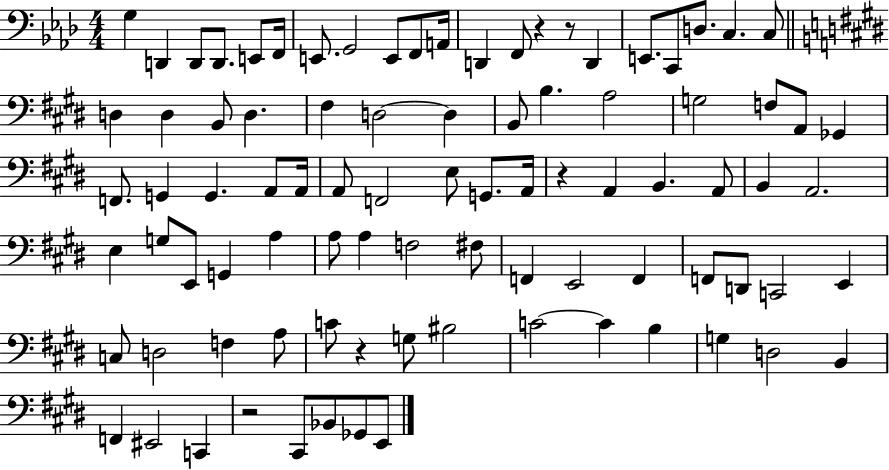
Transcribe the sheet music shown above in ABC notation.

X:1
T:
M:4/4
L:1/8
K:Ab clef=bass
G,2 =D,,2 =D,, =D,,3/2 =E,, F,,/2 | =E,,3/2 G,,4 =E,, F,, =A,,/2 | =D,,2 F,, z2 z =D,,2 | =E,,3/2 C,, =D,3/2 C,3 C, ||
K:E clef=bass
=D,2 =D,2 B,, =D,3 | F,2 =D,4- =D,2 | B,, B,3 A,4 | =G,4 =F, A,, _G,,2 |
=F,,3/2 =G,,2 =G,,3 A,, A,,/2 | A,, =F,,4 E, =G,,3/2 A,,/2 | z2 A,,2 B,,3 A,, | B,,2 A,,6 |
E,2 =G, E,, =G,,2 A,2 | A, A,2 =F,4 ^F, | =F,,2 E,,4 =F,,2 | =F,, =D,, =C,,4 E,,2 |
=C, =D,4 =F,2 A, | =C z2 =G, ^B,4 | =C4- =C2 B,2 | =G,2 =D,4 B,,2 |
=F,,2 ^E,,4 =C,,2 | z4 C,, _B,, _G,, E,, |]